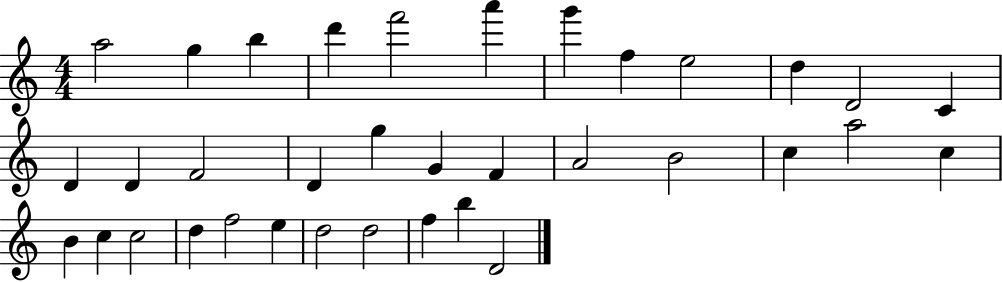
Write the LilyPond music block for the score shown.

{
  \clef treble
  \numericTimeSignature
  \time 4/4
  \key c \major
  a''2 g''4 b''4 | d'''4 f'''2 a'''4 | g'''4 f''4 e''2 | d''4 d'2 c'4 | \break d'4 d'4 f'2 | d'4 g''4 g'4 f'4 | a'2 b'2 | c''4 a''2 c''4 | \break b'4 c''4 c''2 | d''4 f''2 e''4 | d''2 d''2 | f''4 b''4 d'2 | \break \bar "|."
}